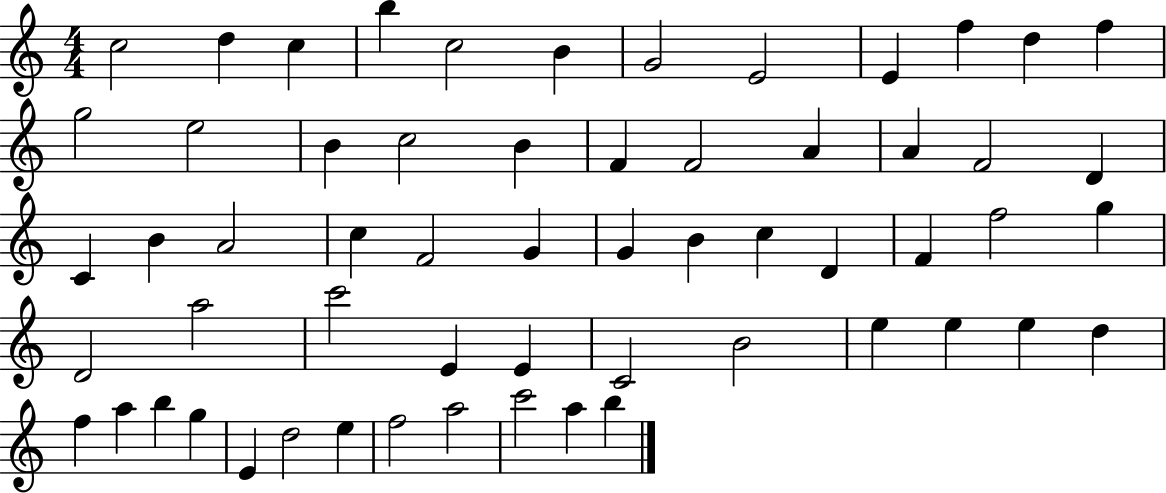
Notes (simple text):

C5/h D5/q C5/q B5/q C5/h B4/q G4/h E4/h E4/q F5/q D5/q F5/q G5/h E5/h B4/q C5/h B4/q F4/q F4/h A4/q A4/q F4/h D4/q C4/q B4/q A4/h C5/q F4/h G4/q G4/q B4/q C5/q D4/q F4/q F5/h G5/q D4/h A5/h C6/h E4/q E4/q C4/h B4/h E5/q E5/q E5/q D5/q F5/q A5/q B5/q G5/q E4/q D5/h E5/q F5/h A5/h C6/h A5/q B5/q